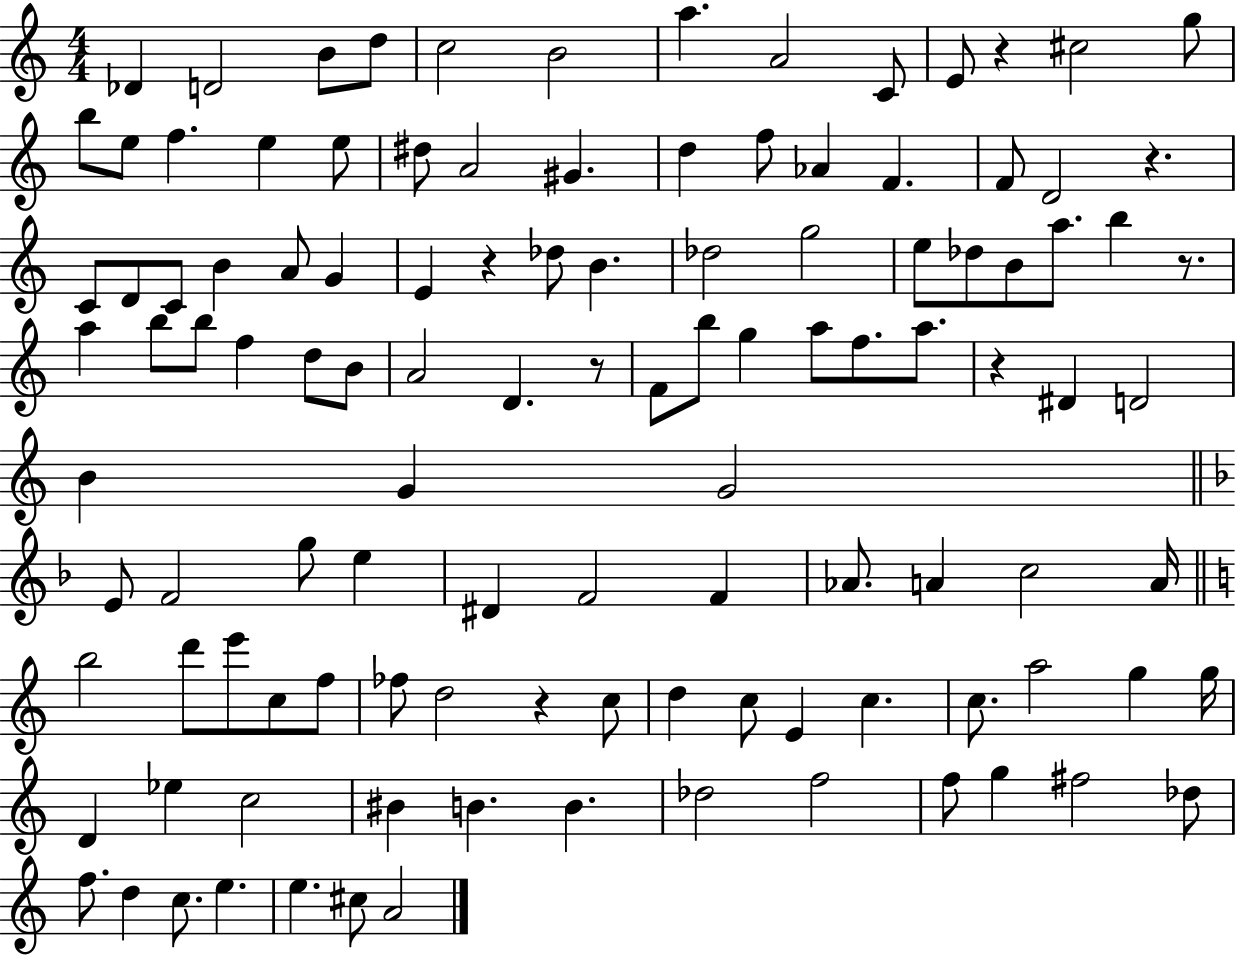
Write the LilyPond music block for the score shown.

{
  \clef treble
  \numericTimeSignature
  \time 4/4
  \key c \major
  des'4 d'2 b'8 d''8 | c''2 b'2 | a''4. a'2 c'8 | e'8 r4 cis''2 g''8 | \break b''8 e''8 f''4. e''4 e''8 | dis''8 a'2 gis'4. | d''4 f''8 aes'4 f'4. | f'8 d'2 r4. | \break c'8 d'8 c'8 b'4 a'8 g'4 | e'4 r4 des''8 b'4. | des''2 g''2 | e''8 des''8 b'8 a''8. b''4 r8. | \break a''4 b''8 b''8 f''4 d''8 b'8 | a'2 d'4. r8 | f'8 b''8 g''4 a''8 f''8. a''8. | r4 dis'4 d'2 | \break b'4 g'4 g'2 | \bar "||" \break \key f \major e'8 f'2 g''8 e''4 | dis'4 f'2 f'4 | aes'8. a'4 c''2 a'16 | \bar "||" \break \key a \minor b''2 d'''8 e'''8 c''8 f''8 | fes''8 d''2 r4 c''8 | d''4 c''8 e'4 c''4. | c''8. a''2 g''4 g''16 | \break d'4 ees''4 c''2 | bis'4 b'4. b'4. | des''2 f''2 | f''8 g''4 fis''2 des''8 | \break f''8. d''4 c''8. e''4. | e''4. cis''8 a'2 | \bar "|."
}